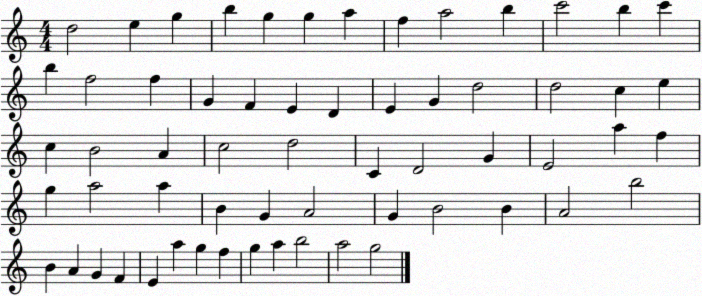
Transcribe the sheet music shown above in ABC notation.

X:1
T:
M:4/4
L:1/8
K:C
d4 e2 g2 | b2 g2 g2 a2 | f2 a4 b2 | c'4 b2 c'2 |
b2 f4 f2 | G2 F2 E2 D2 | E2 G2 d4 | d4 c2 e2 |
c2 B4 A2 | c4 d4 | C2 D4 G2 | E4 a2 f2 |
g2 a4 a2 | B2 G2 A4 | G2 B4 B2 | A4 b4 |
B2 A2 G2 F2 | E2 a2 g2 f2 | g2 a2 b4 | a4 g4 |]